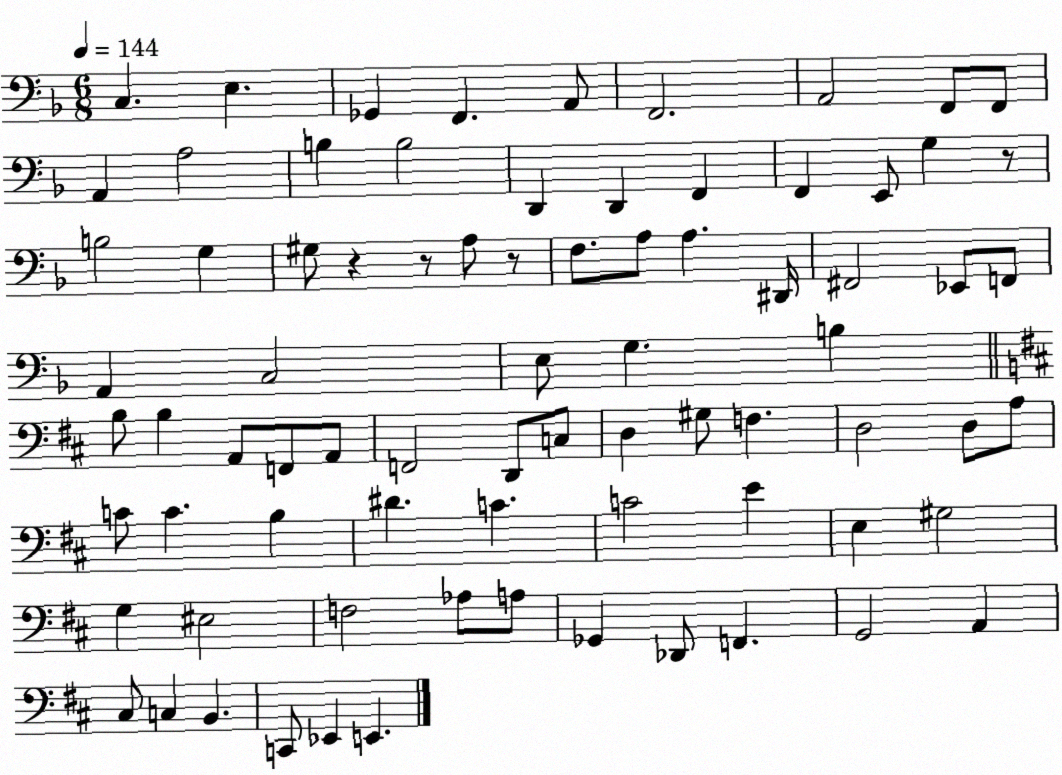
X:1
T:
M:6/8
L:1/8
Q:1/4=144
K:F clef=bass
C,3 E,3 | _G,,2 F,,3 A,, | F,,6 | A,,4 F,, F,, |
A,,2 A,4 | =B,2 =B,4 | D,,2 D,,2 F,,2 | F,,2 E,, G,2 z |
=B,4 G,2 | ^G, z2 z A, z | F,3/2 A, A,3 ^D,,/2 | ^F,,4 _E,, =F,, |
A,,2 C,4 | E, G,3 =B,2 ||
K:D clef=bass
B, B,2 A,, =F,, A,, | =F,,4 D,, =C, | D,2 ^G, =F,3 | D,4 D, A, |
=C =C3 B,2 | ^D3 =C3 | =C4 E2 | E,2 ^G,4 |
G,2 ^E,4 | =F,4 _A, =A, | _G,,2 _D,, =F,,3 | G,,4 A,,2 |
C, =C,2 B,,3 | =C,, _E,,2 =E,,3 |]